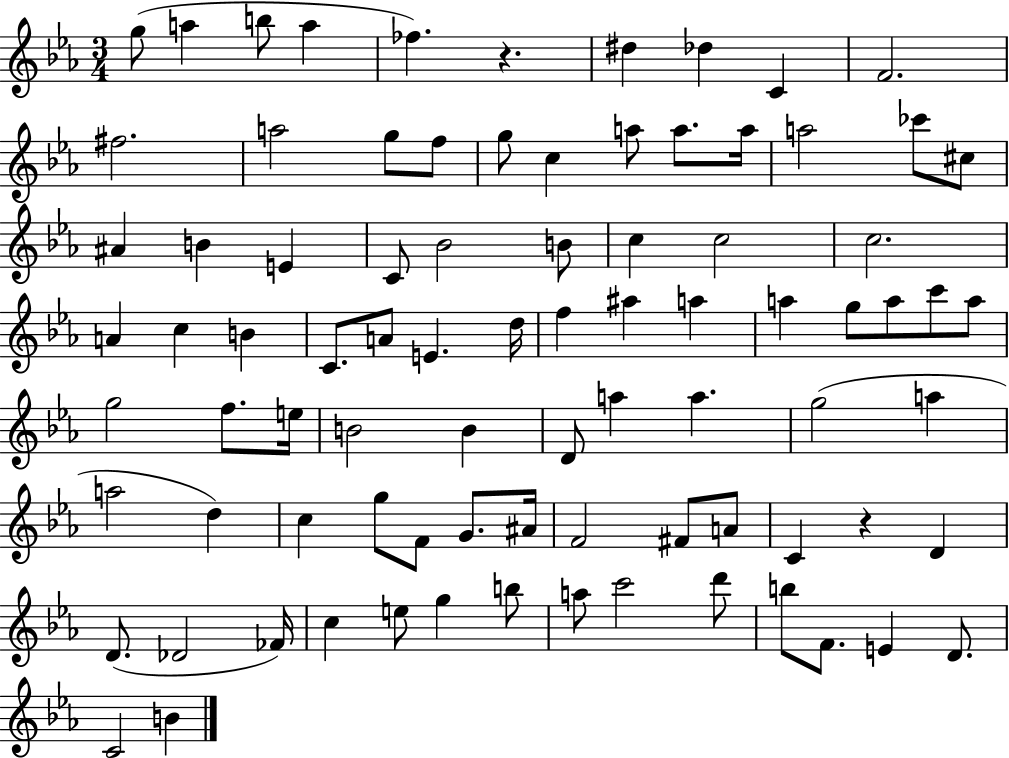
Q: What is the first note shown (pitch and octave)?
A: G5